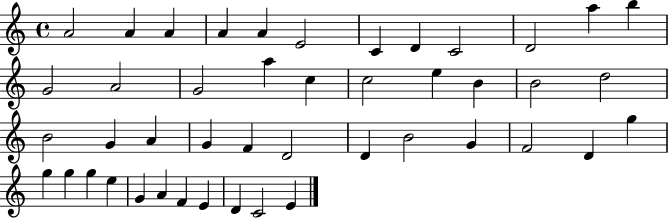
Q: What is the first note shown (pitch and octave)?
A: A4